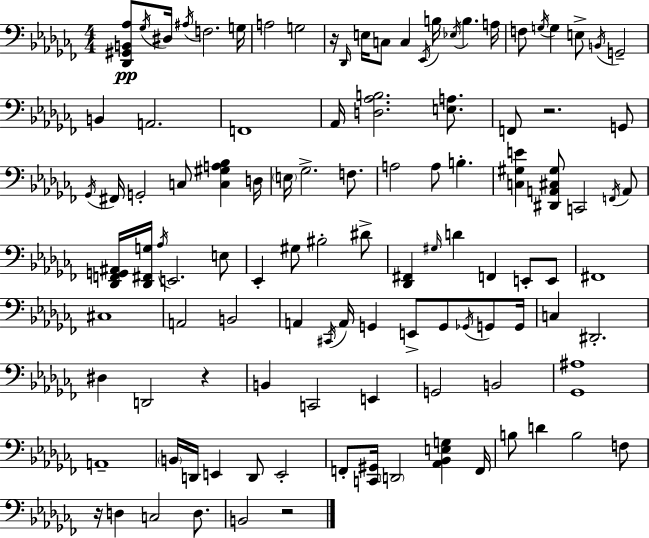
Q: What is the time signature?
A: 4/4